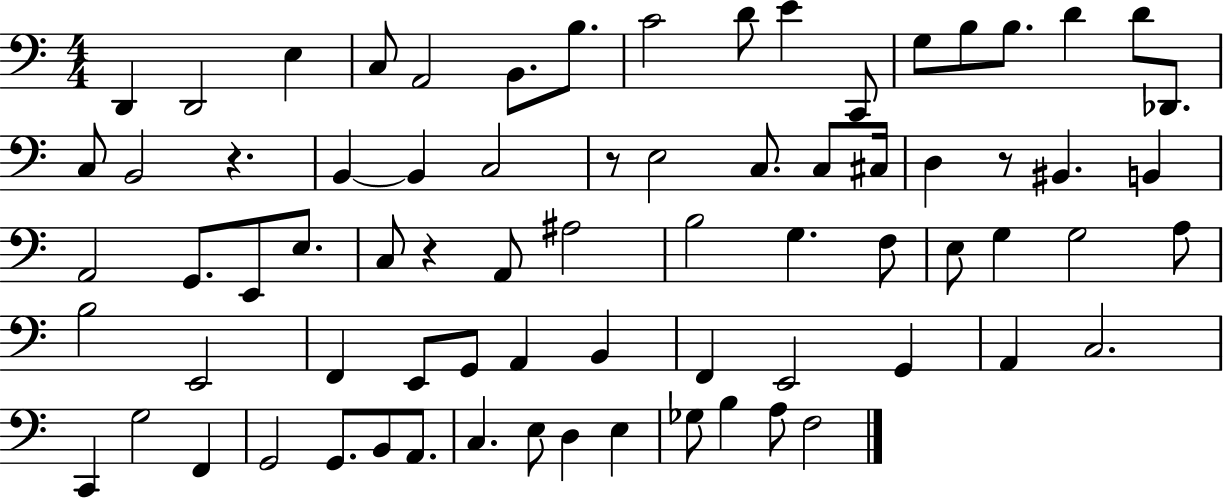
X:1
T:
M:4/4
L:1/8
K:C clef=bass
D,,2 D,,4 E,2 | C, A,,4 B,,3/2 B,3/2 | C4 D E2 C,, | G, B, B,3/2 D2 D _D,,3/2 |
C, B,,4 z3 | B,,2- B,,2 C,4 | z E,4 C,3/2 C, ^C,/2 | D,2 z ^B,,3 =B,,2 |
A,,4 G,,3/2 E,, E,3/2 | C, z2 A,, ^A,4 | B,4 G,3 F, | E, G,2 G,4 A, |
B,4 E,,4 | F,,2 E,, G,, A,,2 B,,2 | F,,2 E,,4 G,,2 | A,,2 C,6 |
C,,2 G,4 F,,2 | G,,4 G,,3/2 B,, A,,3/2 | C,3 E, D,2 E,2 | _G, B,2 A, F,4 |]